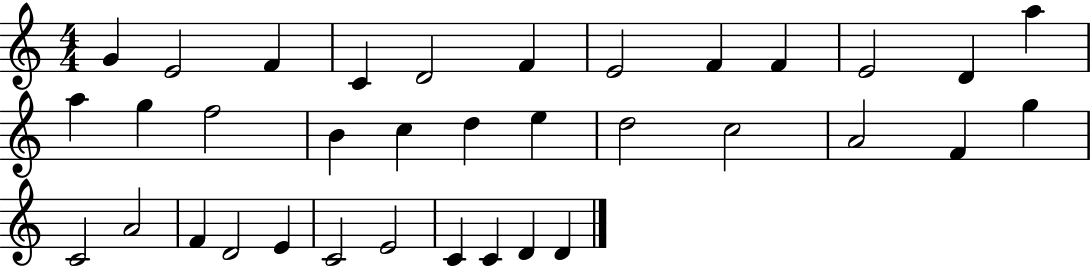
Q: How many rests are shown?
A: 0